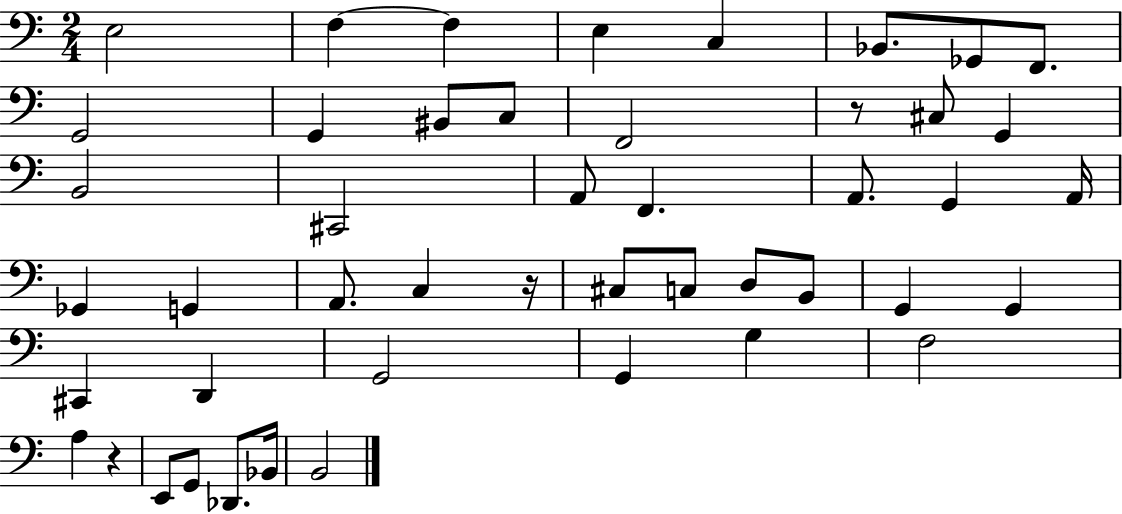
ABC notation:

X:1
T:
M:2/4
L:1/8
K:C clef=bass
E,4 | F,2- F,2 | E,2 C,2 | _B,,3/2 _G,, F,,3/2 |
G,,4 | G,,2 ^B,, C, | F,,4 | z ^C, G,,2 |
B,,4 | ^C,,4 | A,, F,,3 | A,,3/2 G,,2 A,,/2 |
_G,,2 =G,,2 | A,,3/2 C,2 z/2 | ^C, =C, D, B,, | G,,2 G,,2 |
^C,,2 D,,2 | G,,4 | G,,2 G,2 | F,4 |
A,2 z2 | E,, G,, _D,,3/2 _B,,/2 | B,,4 |]